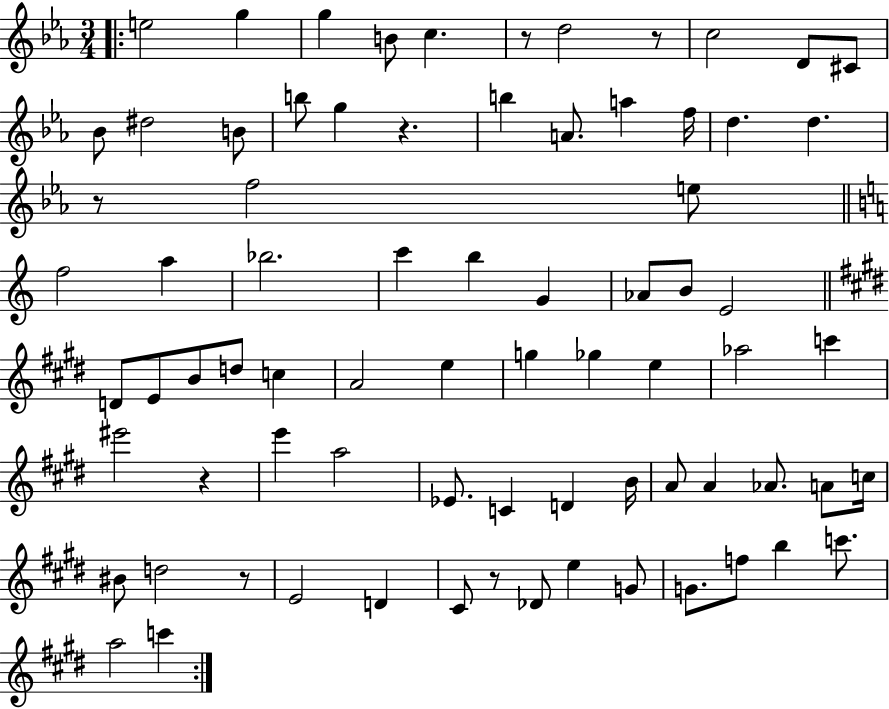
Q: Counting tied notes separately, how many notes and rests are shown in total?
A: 76